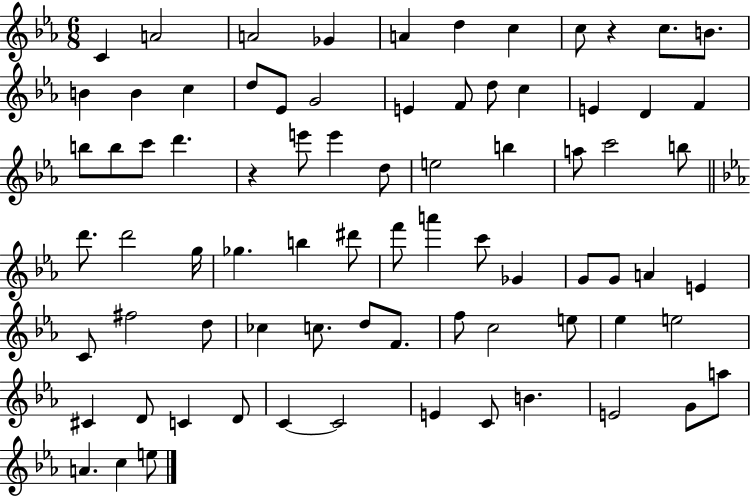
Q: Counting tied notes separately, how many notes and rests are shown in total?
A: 78